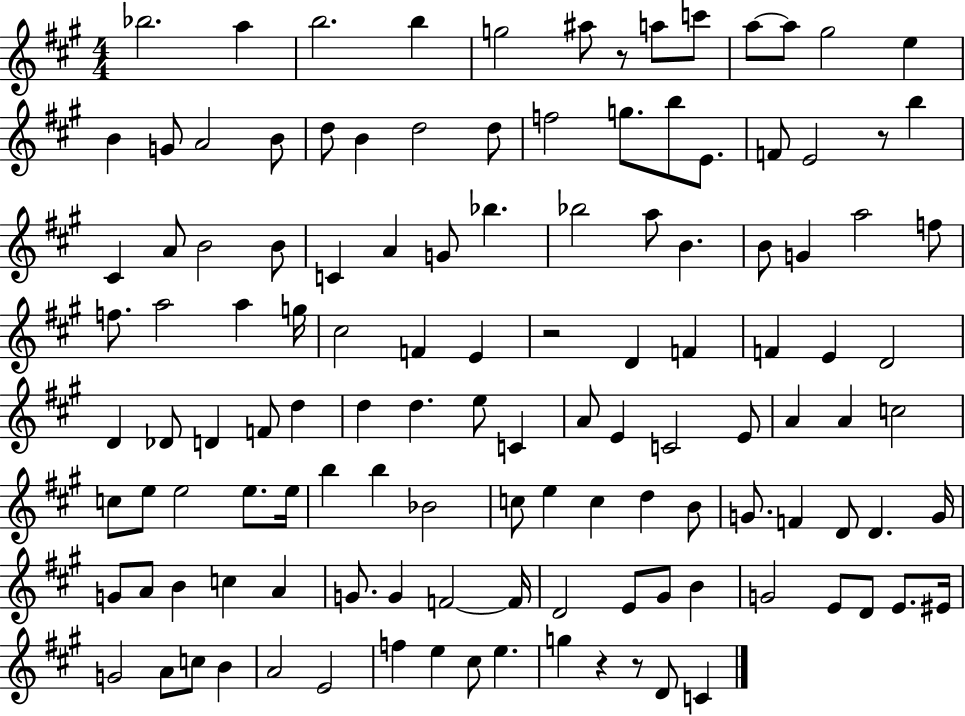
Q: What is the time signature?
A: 4/4